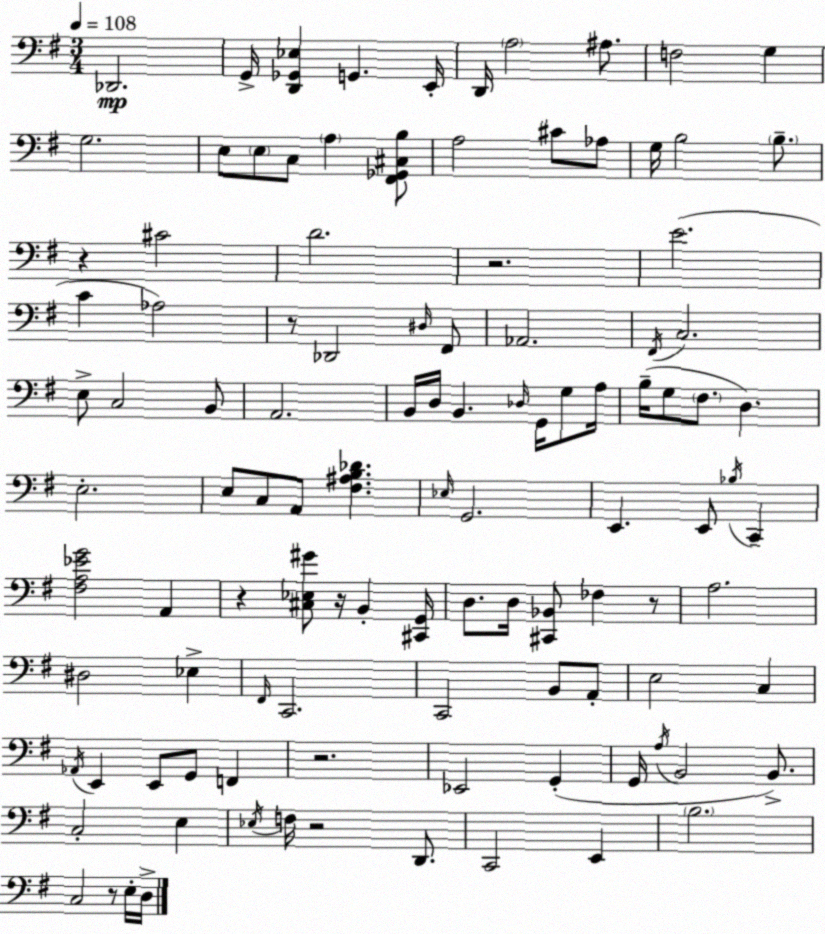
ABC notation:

X:1
T:
M:3/4
L:1/8
Q:1/4=108
K:Em clef=bass
!mp!_D,,6 | !accent!G,,/2 [D,,_G,,_E,]2 =G,,3 .=E,,/2 | D,,/2 A,4 ^A,3/2 | =F,4 G,2 |
G,6 | E, E, C, A,2 [F,,_G,,^C,B,] | A,4 ^C _A, | G,/2 B,4 !tenuto!B,3/2 |
z2 ^C4 | D6 | z6 | (E6 |
C2 _A,4) | z _D,,4 {^D,/2} F,, | _A,,6 | {/F,,/2} C,6 |
!accent!E, C,4 B,, | A,,6 | B,,/2 D,/2 B,,3 {_D,/2} G,,/2 G, A,/2 | (!tenuto!B,/2 G, F,3/2 D,3) |
.E,6 | E, C, A,, [F,^A,B,_D]3 | {_E,/2} G,,6 | E,,3 E,, {/_B,/2} !tenuto!C,,2 |
[F,A,_EG]4 A,,2 | z2 [^C,_E,^G] z/2 .B,,2 [^C,,=G,,]/2 | D,3/2 D,/2 [^C,,_B,,] _F,2 z | A,6 |
^D,4 !accent!_E,2 | {F,,/2} C,,6 | C,,4 B,, .A,, | E,4 C,2 |
{/_A,,/2} E,,2 E,, G,, =F,,2 | z6 | _E,,4 (.G,,2 | G,,/2 {/A,/2} B,,4 !accent!B,,3/2) |
.C,4 E,2 | {/_E,/2} =F,/2 z4 D,,3/2 | C,,4 E,,2 | B,6 |
C,4 z .E,/2 !accent!D,/2 |]